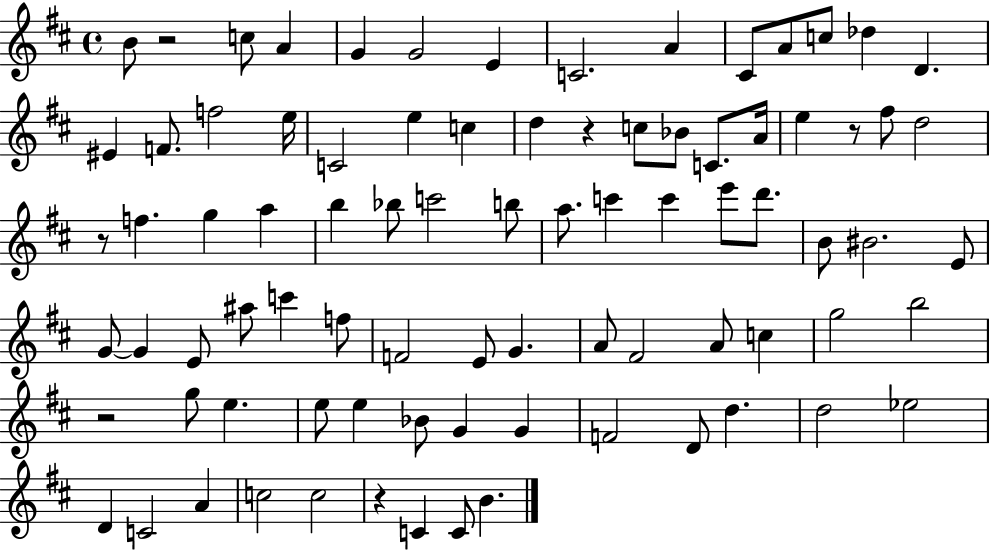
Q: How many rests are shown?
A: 6